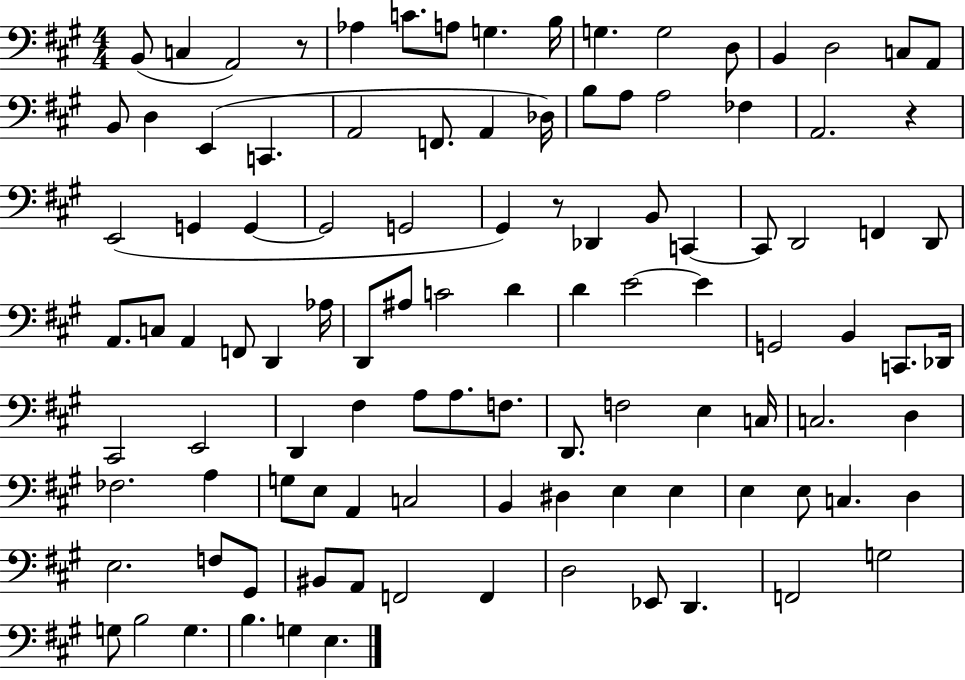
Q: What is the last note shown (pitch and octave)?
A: E3